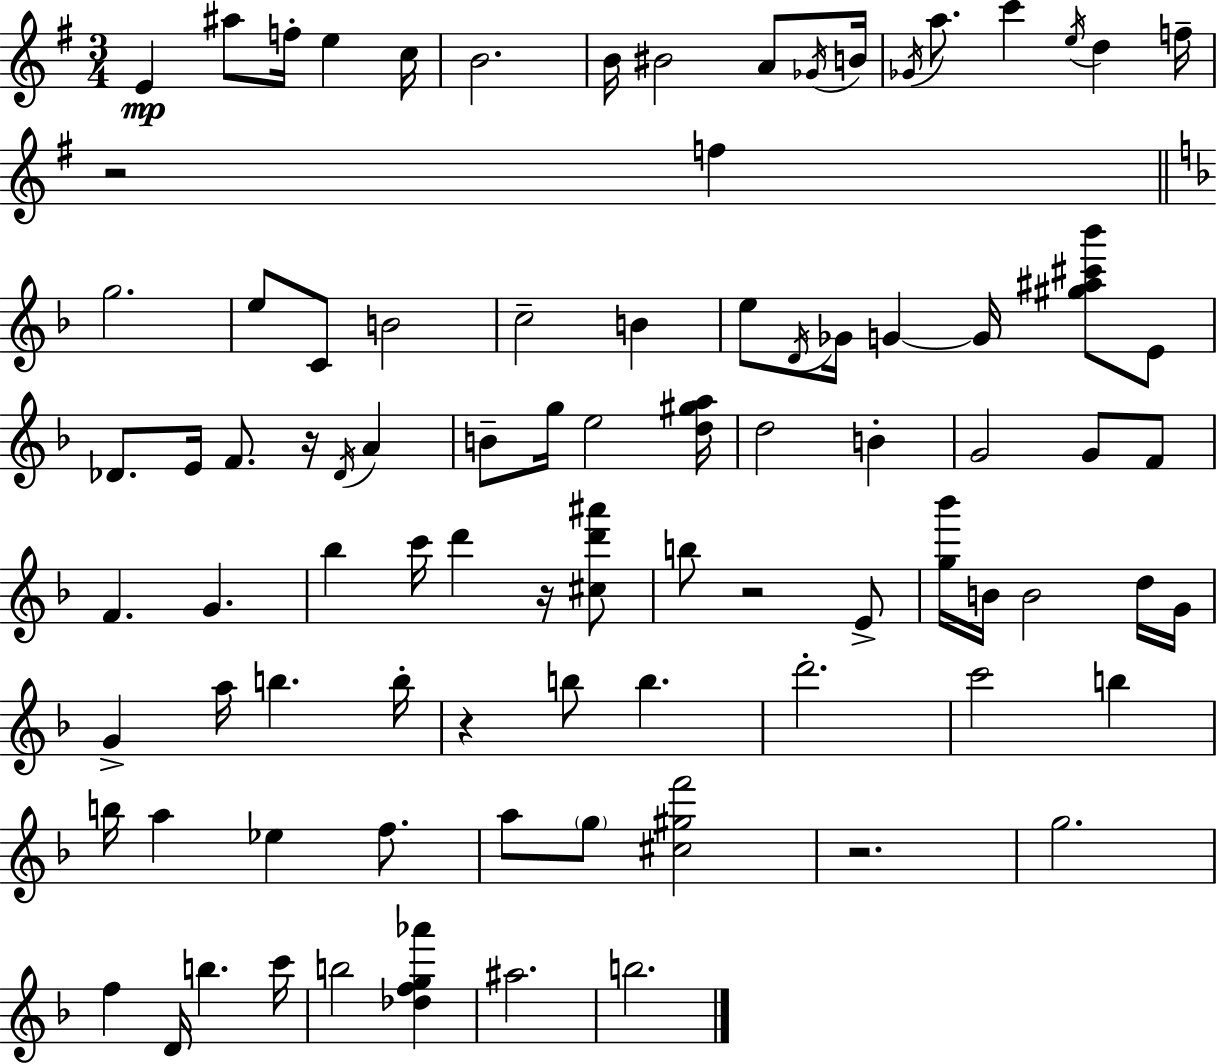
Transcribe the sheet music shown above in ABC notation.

X:1
T:
M:3/4
L:1/8
K:G
!mp!E2 ^a .=f/2 e2 c/2 | B6 | B/2 ^B4 A {/_G/2} =B/2 | {/_G/2} a3/2 c'2 {/e/2} d2 !tenuto!=f/2 |
z4 =f2 ||
K:Dm
g6 | e C =B4 | !tenuto!c4 =B2 | e {/D/2} _G/2 =G2- =G/2 [^g^a^c'b'] E |
_D3/2 E/2 F3/2 z/2 {/_D/2} A2 | !tenuto!=B g/2 e4 [d^ga]/2 | d4 .=B2 | G4 G F |
F3 G3 | b2 c'/2 d'2 z/2 [^cd'^a'] | =b z4 !accent!E | [gb']/2 =B/2 =B4 d/2 G/2 |
!accent!G2 a/2 =b3 .=b/2 | z2 =b =b3 | .d'6 | c'4 =b2 |
=b/2 a2 _e2 f3/2 | a g [^c^gf']4 | z6 | g6 |
f2 D/2 =b3 c'/2 | =b4 [_dfg_a']2 | ^a6 | =b6 |]